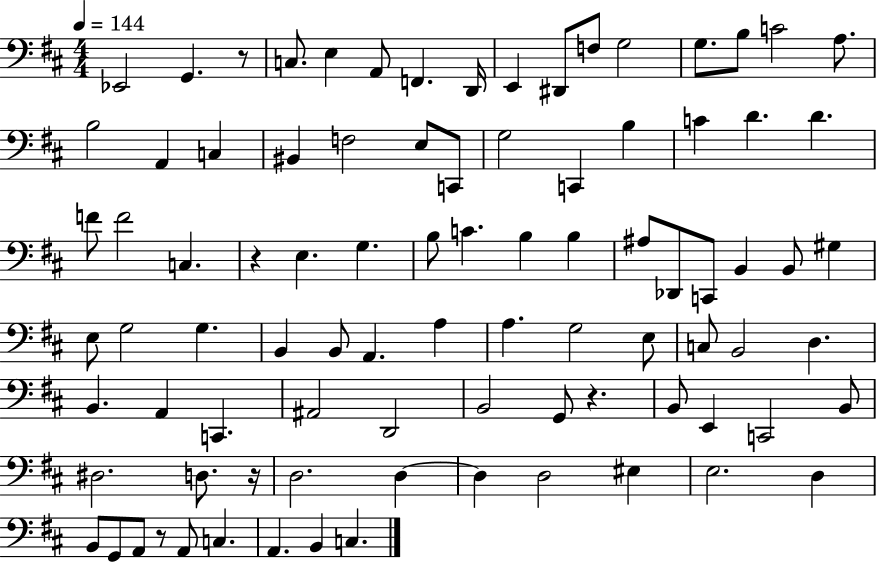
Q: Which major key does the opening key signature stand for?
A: D major